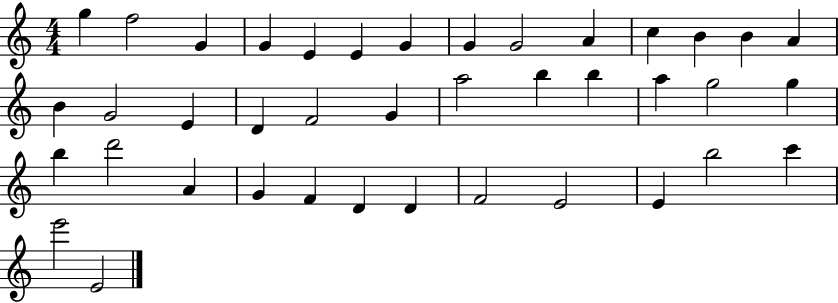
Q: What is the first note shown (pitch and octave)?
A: G5